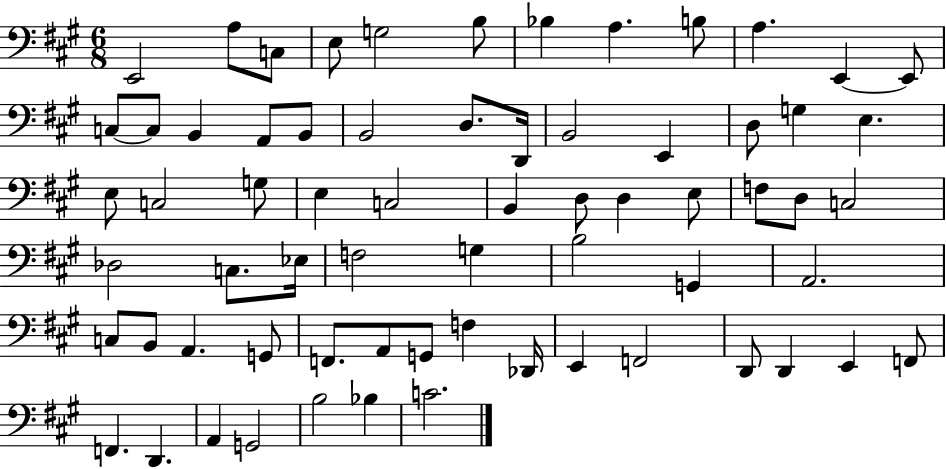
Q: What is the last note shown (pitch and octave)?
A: C4